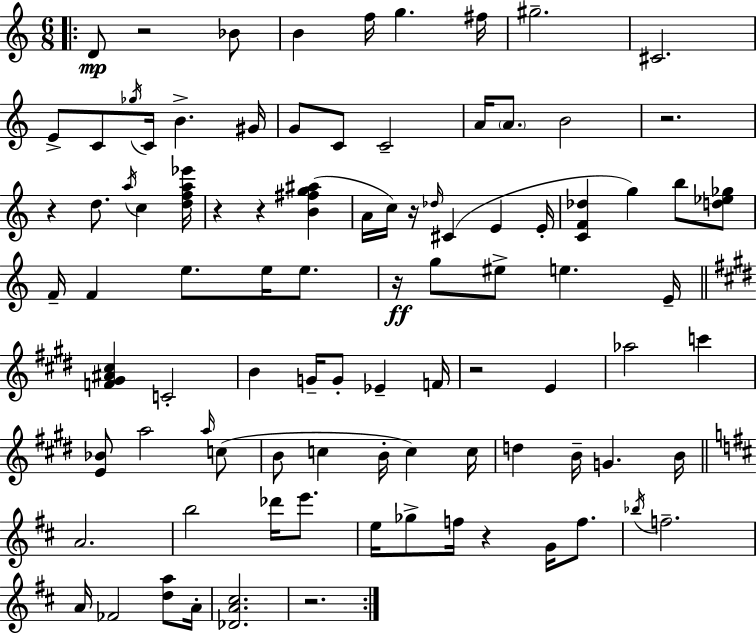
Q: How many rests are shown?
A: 10